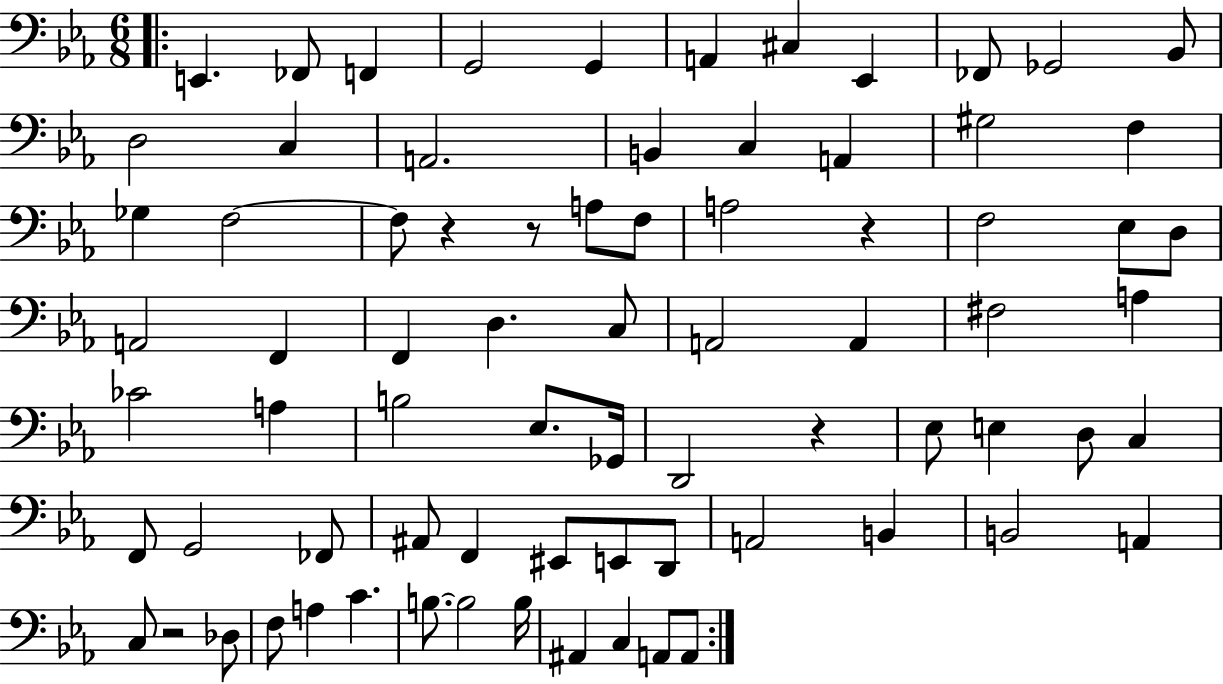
E2/q. Fb2/e F2/q G2/h G2/q A2/q C#3/q Eb2/q Fb2/e Gb2/h Bb2/e D3/h C3/q A2/h. B2/q C3/q A2/q G#3/h F3/q Gb3/q F3/h F3/e R/q R/e A3/e F3/e A3/h R/q F3/h Eb3/e D3/e A2/h F2/q F2/q D3/q. C3/e A2/h A2/q F#3/h A3/q Cb4/h A3/q B3/h Eb3/e. Gb2/s D2/h R/q Eb3/e E3/q D3/e C3/q F2/e G2/h Fb2/e A#2/e F2/q E#2/e E2/e D2/e A2/h B2/q B2/h A2/q C3/e R/h Db3/e F3/e A3/q C4/q. B3/e. B3/h B3/s A#2/q C3/q A2/e A2/e